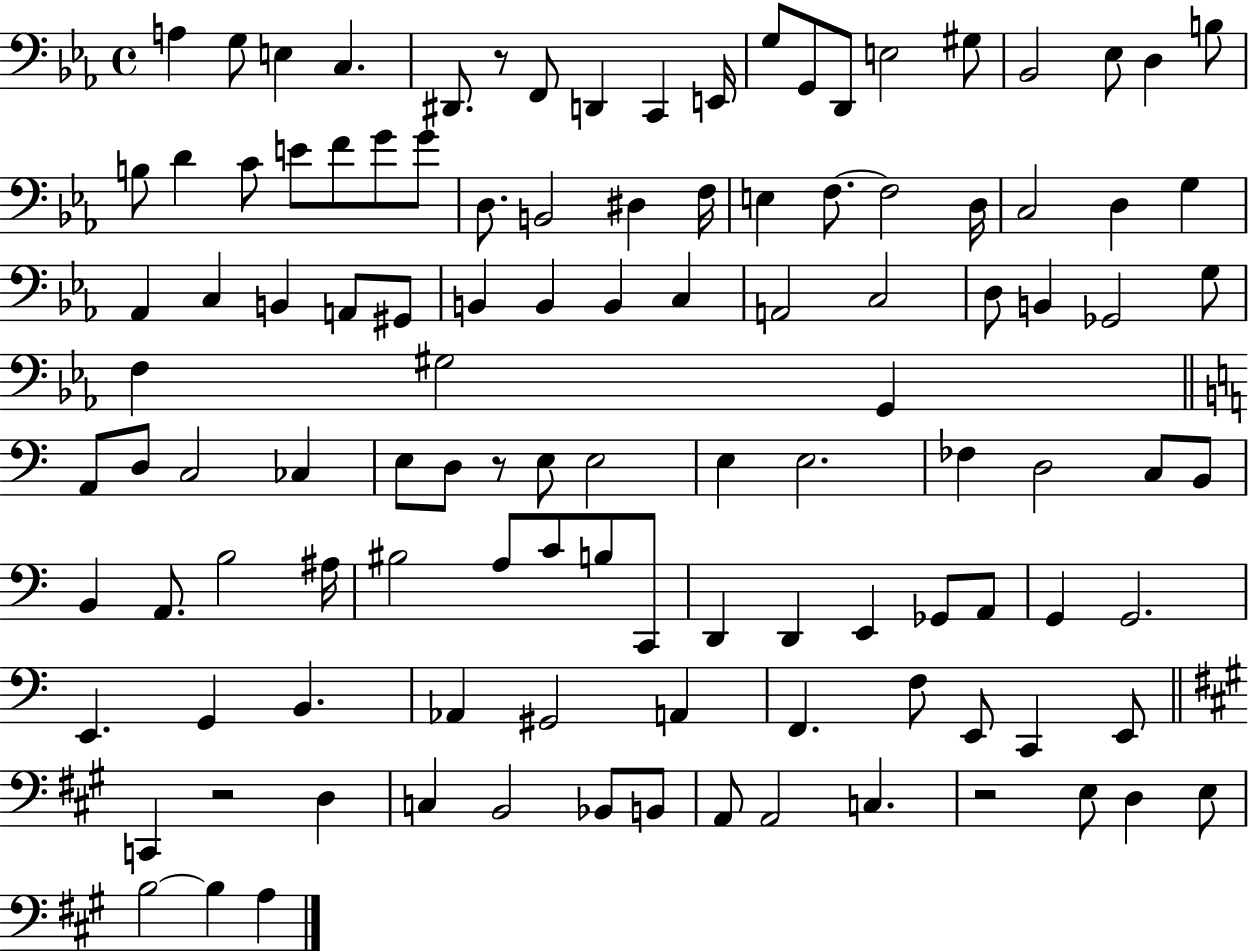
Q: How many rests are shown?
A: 4